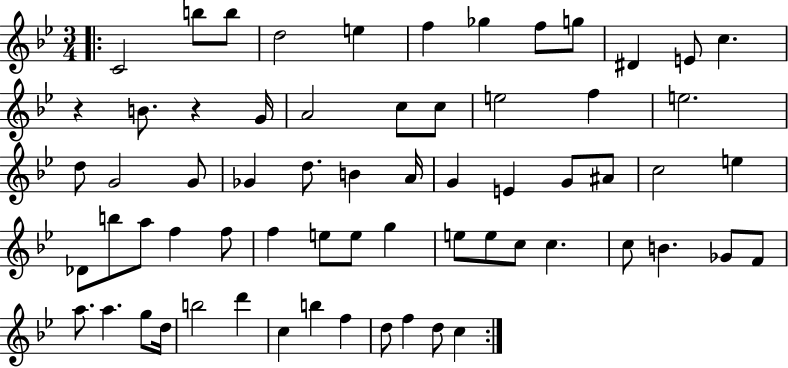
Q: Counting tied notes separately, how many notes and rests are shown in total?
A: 65